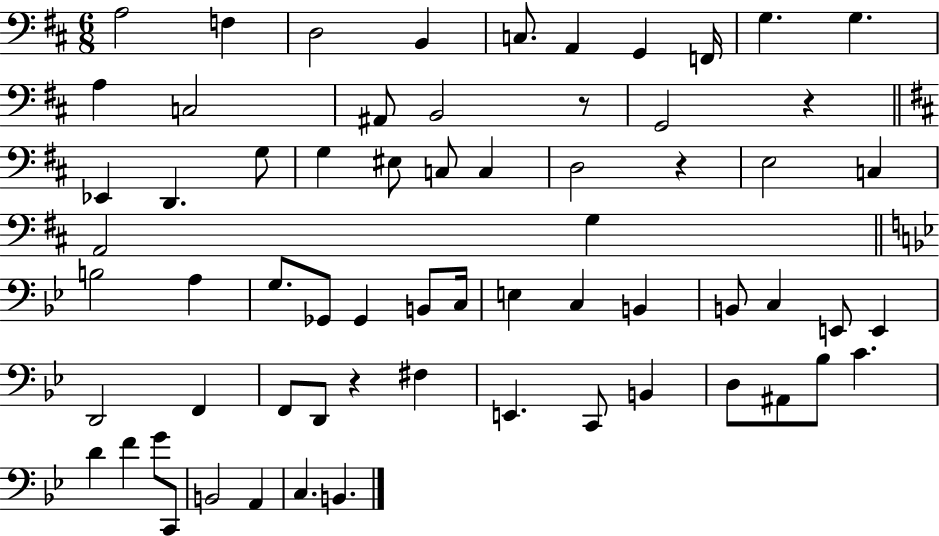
{
  \clef bass
  \numericTimeSignature
  \time 6/8
  \key d \major
  a2 f4 | d2 b,4 | c8. a,4 g,4 f,16 | g4. g4. | \break a4 c2 | ais,8 b,2 r8 | g,2 r4 | \bar "||" \break \key d \major ees,4 d,4. g8 | g4 eis8 c8 c4 | d2 r4 | e2 c4 | \break a,2 g4 | \bar "||" \break \key g \minor b2 a4 | g8. ges,8 ges,4 b,8 c16 | e4 c4 b,4 | b,8 c4 e,8 e,4 | \break d,2 f,4 | f,8 d,8 r4 fis4 | e,4. c,8 b,4 | d8 ais,8 bes8 c'4. | \break d'4 f'4 g'8 c,8 | b,2 a,4 | c4. b,4. | \bar "|."
}